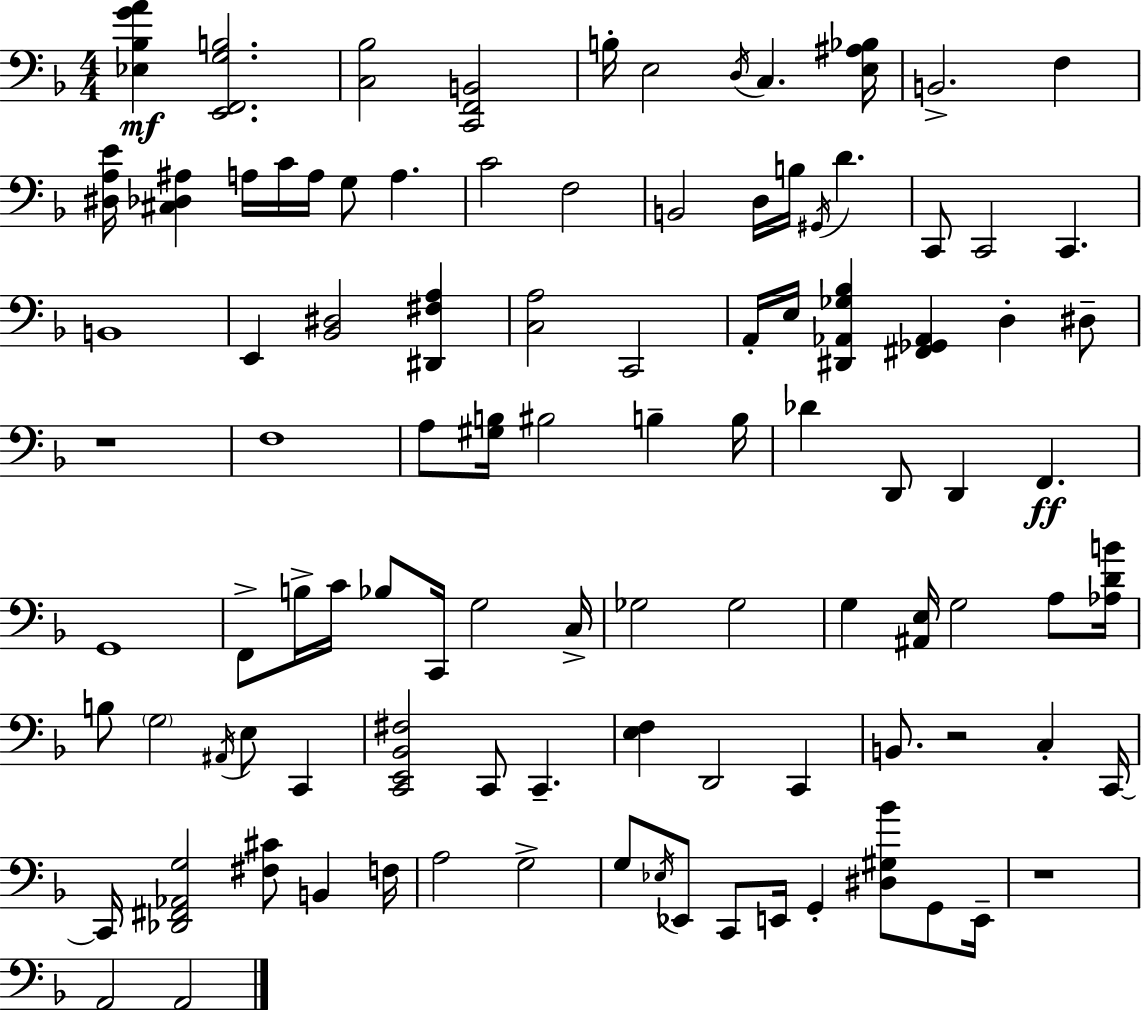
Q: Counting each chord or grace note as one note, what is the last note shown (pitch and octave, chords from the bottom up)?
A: A2